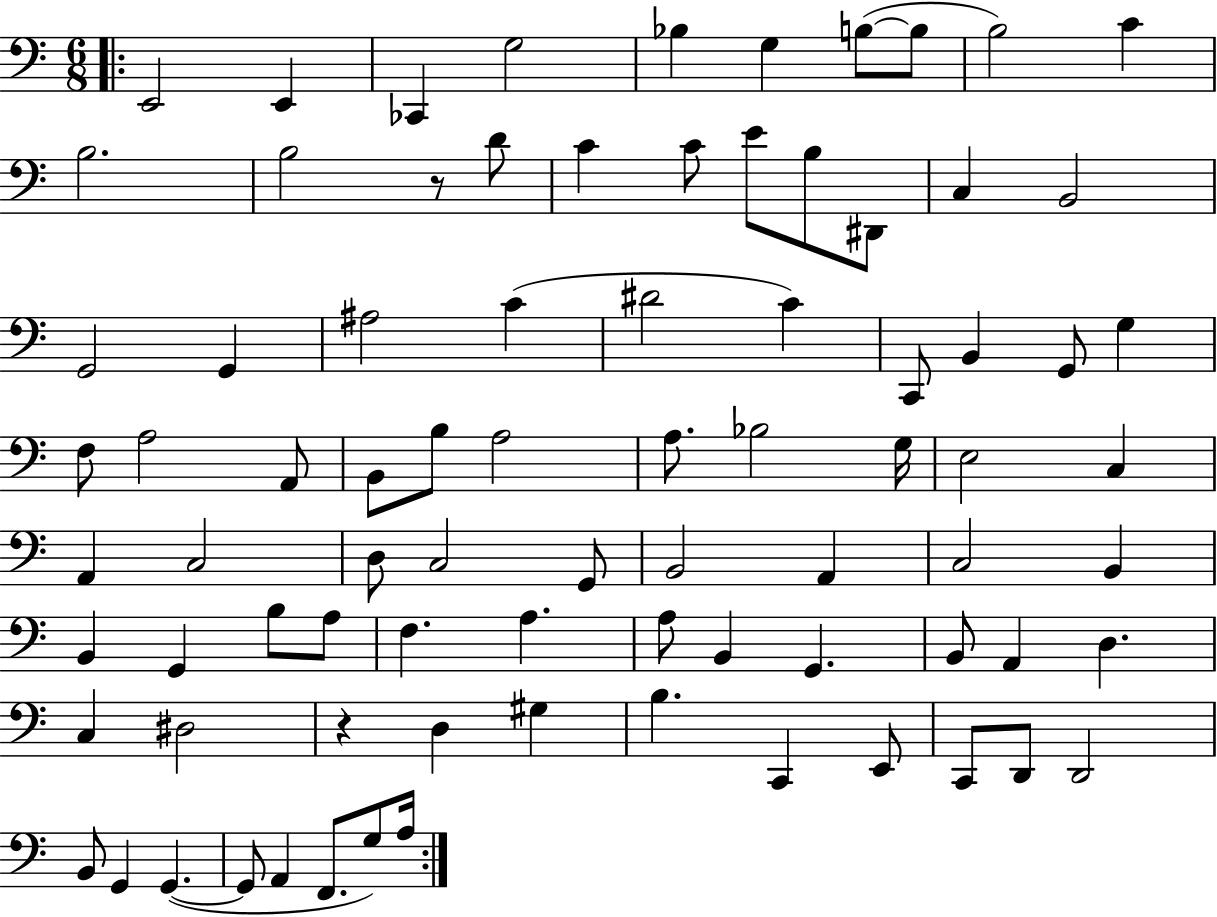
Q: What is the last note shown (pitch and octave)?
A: A3